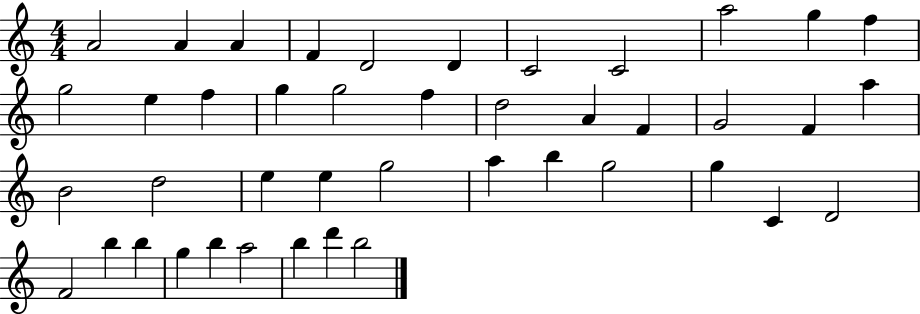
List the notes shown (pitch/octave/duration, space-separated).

A4/h A4/q A4/q F4/q D4/h D4/q C4/h C4/h A5/h G5/q F5/q G5/h E5/q F5/q G5/q G5/h F5/q D5/h A4/q F4/q G4/h F4/q A5/q B4/h D5/h E5/q E5/q G5/h A5/q B5/q G5/h G5/q C4/q D4/h F4/h B5/q B5/q G5/q B5/q A5/h B5/q D6/q B5/h